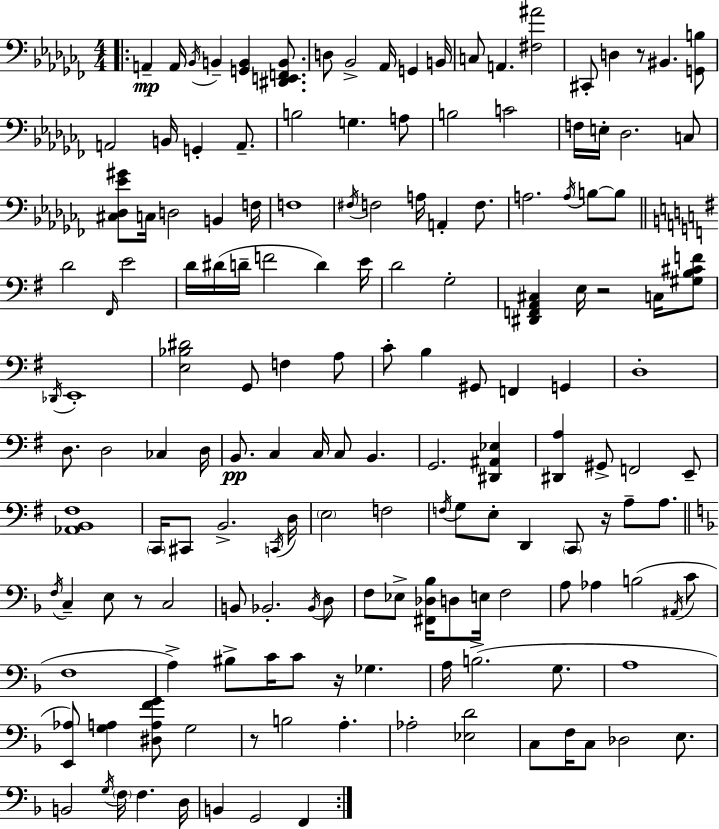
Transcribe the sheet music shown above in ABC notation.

X:1
T:
M:4/4
L:1/8
K:Abm clef=bass
|: !mp!!tenuto!=A,,2 =A,,/2 {/B,,/2} !tenuto!=B,,2 [=G,,=B,,]2 [^D,,=E,,=F,,=B,,]3/2 | =D, !accent!B,,4 A,,/2 =G,,2 =B,,/2 | =C, =A,,3 [^F,^A]4 | .^C,, =D,2 z ^B,,3 [=G,,=B,] |
=A,,4 =B,,/2 .=G,,2 !tenuto!=A,,3/2 | =B,4 =G,3 =A, | =B,4 =C4 | =F,/2 .=E,/2 D,6 =C, |
[^C,D,E^G] =C,/2 =D,4 =B,,2 =F,/2 | =F,8 | {/^F,/2} =F,4 =A,/2 .=A,,2 =F,3/2 | =A,6 {/=A,/2} =B,- =B, ||
K:G clef=bass
D4 {F,,/2} E4 | D/2 (^D/2 !tenuto!=D/2 =F4 =D2) E/2 | D4 .G,4 | [^D,,=F,,A,,^C,]2 E,/2 z4 =C,/2 [^G,B,^C=F] |
{/_D,,/2} .E,,8 | [E,_B,^D]4 G,, =F,2 A, | .C B,2 ^G,, =F,,2 =G,,2 | .D,8 |
D,3/2 D,4 _C,2 D,/2 | !pp!B,,3/2 C,2 C,/2 C, B,,3 | G,,6 [^D,,^A,,_E,]2 | [^D,,A,]2 !accent!^G,, =F,,4 !tenuto!E,, |
[_A,,B,,F,]8 | C,,/2 ^C,, !accent!B,,6 {/=C,,/2} D,/2 | E,4 =F,4 | {/=F,/2} G, .E, D,,2 C,, z/2 !tenuto!A, A,3/2 ||
K:F clef=bass
{/F,/2} !tenuto!C,2 E, z C,4 | =B,, ._B,,6 {/_B,,/2} D, | F, !accent!_E, [^F,,_D,B,]/2 =D, =E,/2 =F,4 | A, _A,2 (=B,4 {/^A,,/2} C |
F,8 | !accent!A,2) !accent!^B, C/2 C z/2 _G,3 | A,/2 (!accent!=B,6 G,3/2 | A,8 |
[E,,_A,]) [G,=A,]2 [^D,=A,FG] G,4 | z =B,4 .A,3 | ._A,4 [_E,D]4 | C, F,/2 C, _D,4 E,3/2 |
=B,,4 {/G,/2} F,/2 F,3 D,/2 | =B,,2 G,,4 F,,2 :|